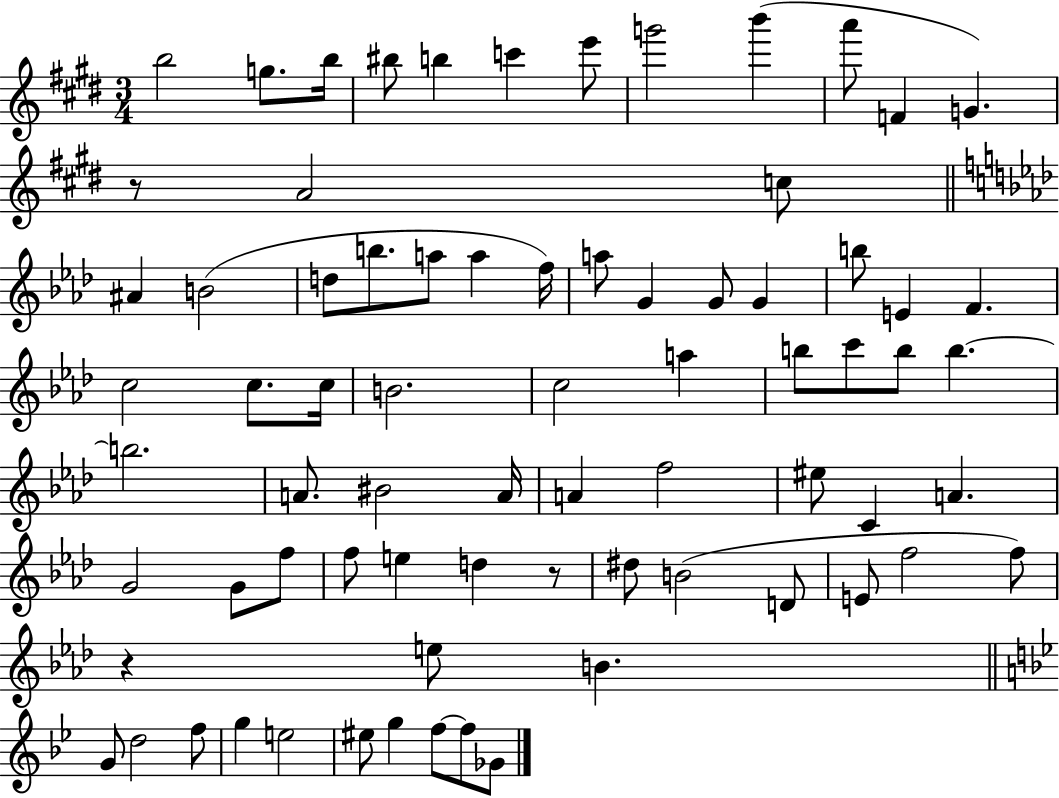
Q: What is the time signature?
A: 3/4